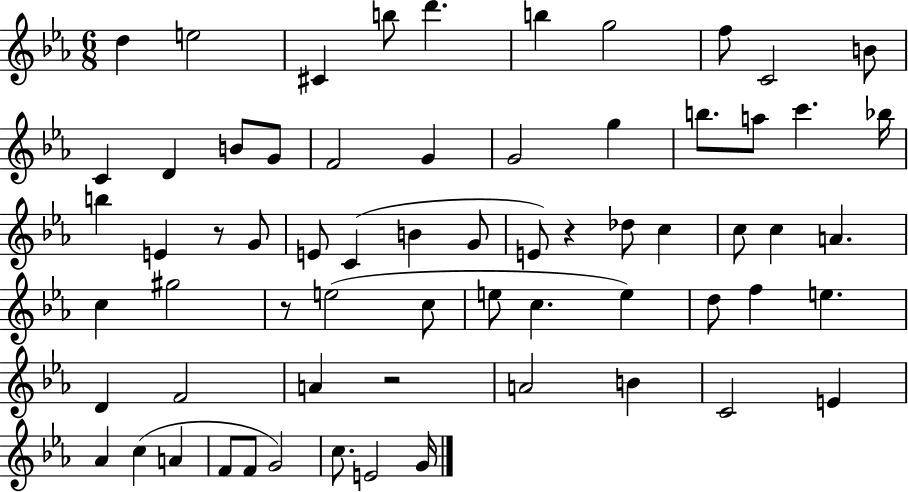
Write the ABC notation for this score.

X:1
T:
M:6/8
L:1/8
K:Eb
d2 =e4 | ^C2 =b d'3 | =b2 g4 | f C4 =B |
C2 D2 =B G | F4 G2 | G4 g2 | =b3/2 =a c'3 _b/2 |
=b2 =E2 z G | =E (C2 =B2 G | =E) z2 _d c2 | c c2 =A3 |
c2 ^g4 | z (=e4 c | =e c3 =e2) | d f2 =e3 |
D2 F4 | =A2 z4 | =A4 =B2 | C4 =E2 |
A2 (c2 =A2 | F F G4) | c3/2 =E4 G/2 |]